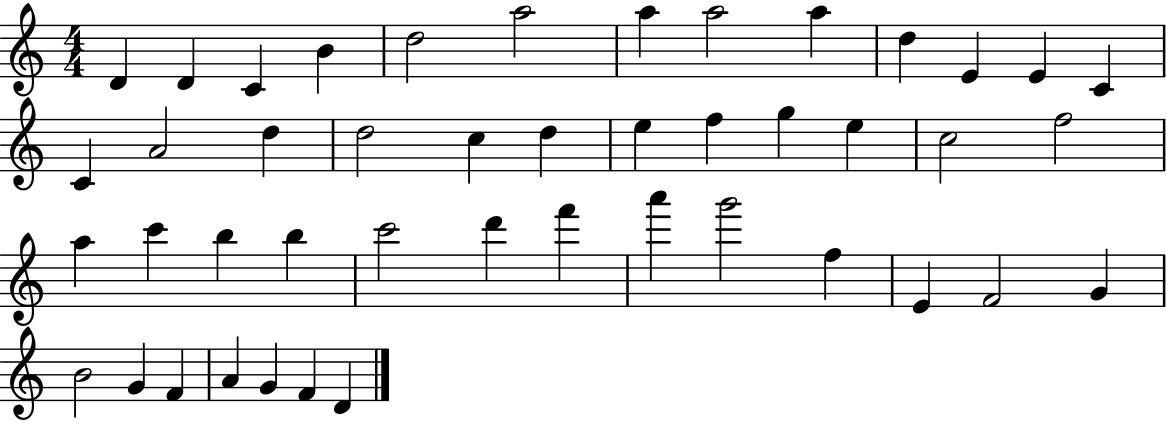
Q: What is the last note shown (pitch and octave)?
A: D4